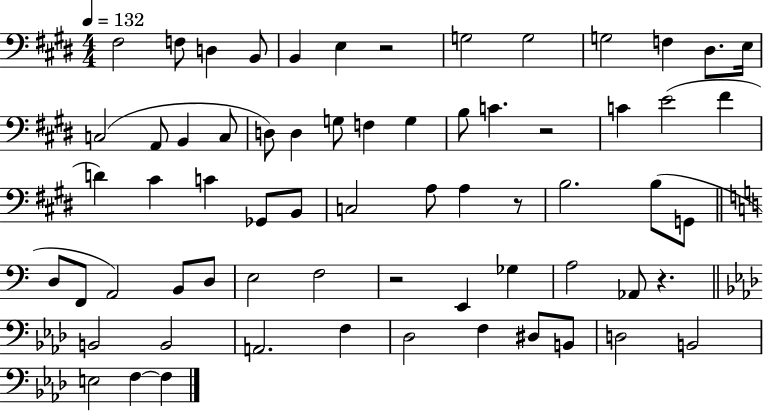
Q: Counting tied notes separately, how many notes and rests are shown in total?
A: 66